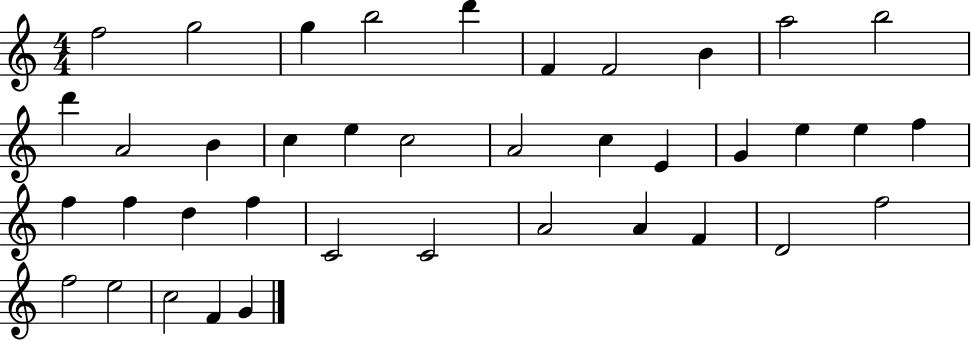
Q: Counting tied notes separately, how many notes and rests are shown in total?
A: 39